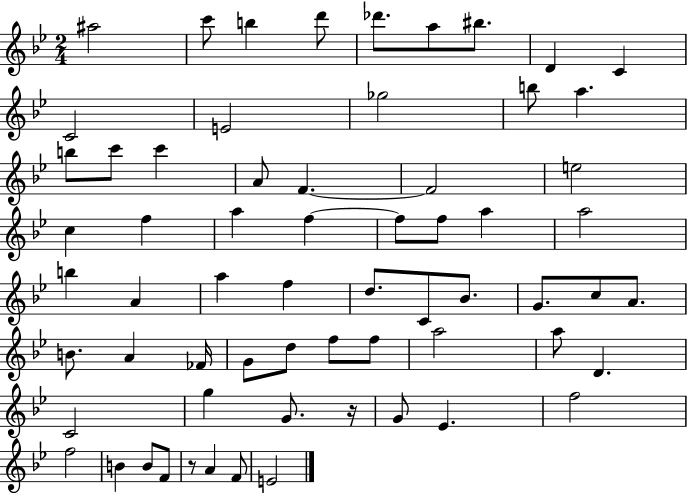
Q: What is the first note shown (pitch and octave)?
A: A#5